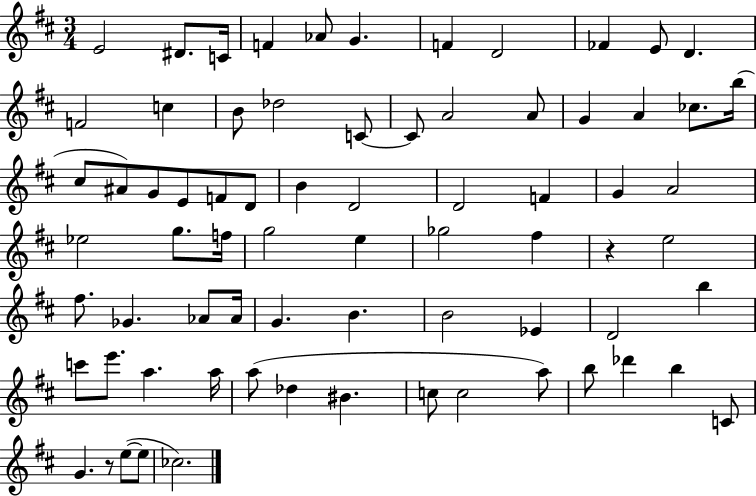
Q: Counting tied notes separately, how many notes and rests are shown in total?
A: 73